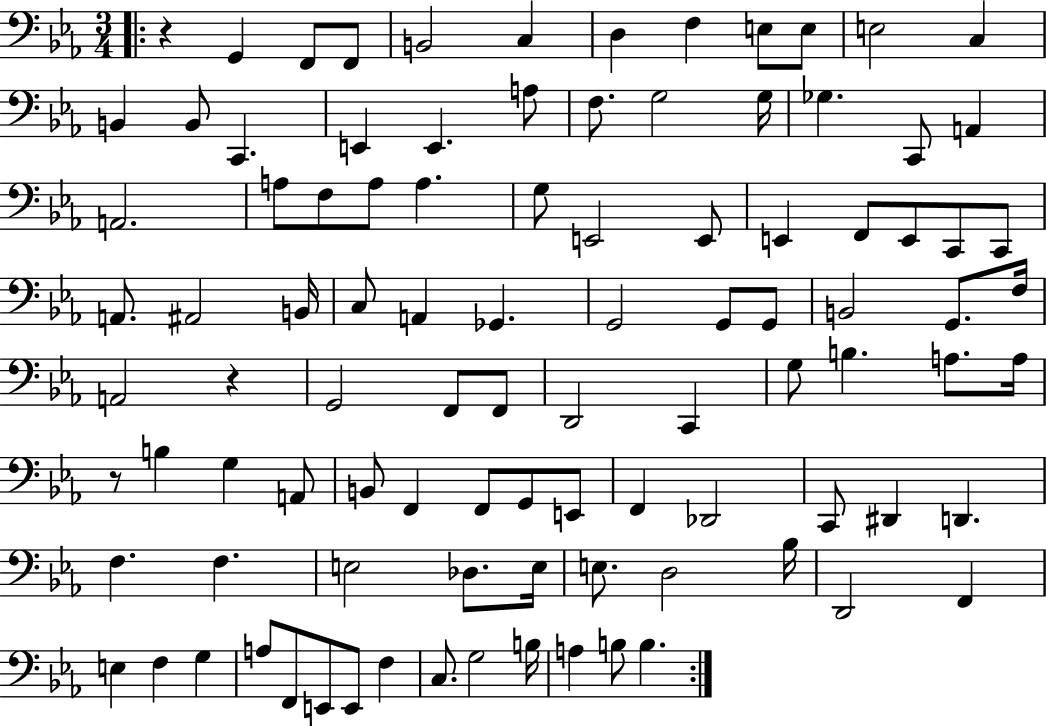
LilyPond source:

{
  \clef bass
  \numericTimeSignature
  \time 3/4
  \key ees \major
  \repeat volta 2 { \bar ".|:" r4 g,4 f,8 f,8 | b,2 c4 | d4 f4 e8 e8 | e2 c4 | \break b,4 b,8 c,4. | e,4 e,4. a8 | f8. g2 g16 | ges4. c,8 a,4 | \break a,2. | a8 f8 a8 a4. | g8 e,2 e,8 | e,4 f,8 e,8 c,8 c,8 | \break a,8. ais,2 b,16 | c8 a,4 ges,4. | g,2 g,8 g,8 | b,2 g,8. f16 | \break a,2 r4 | g,2 f,8 f,8 | d,2 c,4 | g8 b4. a8. a16 | \break r8 b4 g4 a,8 | b,8 f,4 f,8 g,8 e,8 | f,4 des,2 | c,8 dis,4 d,4. | \break f4. f4. | e2 des8. e16 | e8. d2 bes16 | d,2 f,4 | \break e4 f4 g4 | a8 f,8 e,8 e,8 f4 | c8. g2 b16 | a4 b8 b4. | \break }
}